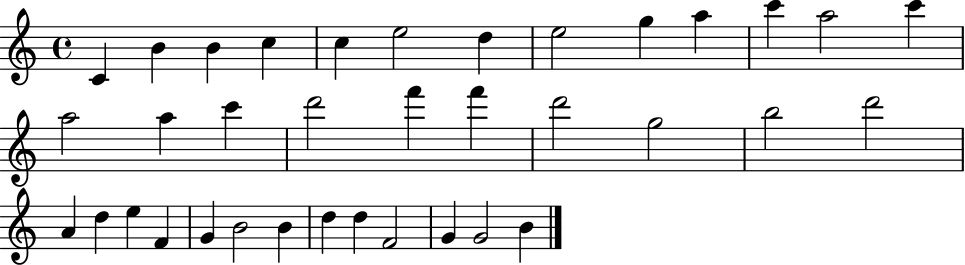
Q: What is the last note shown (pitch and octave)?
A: B4